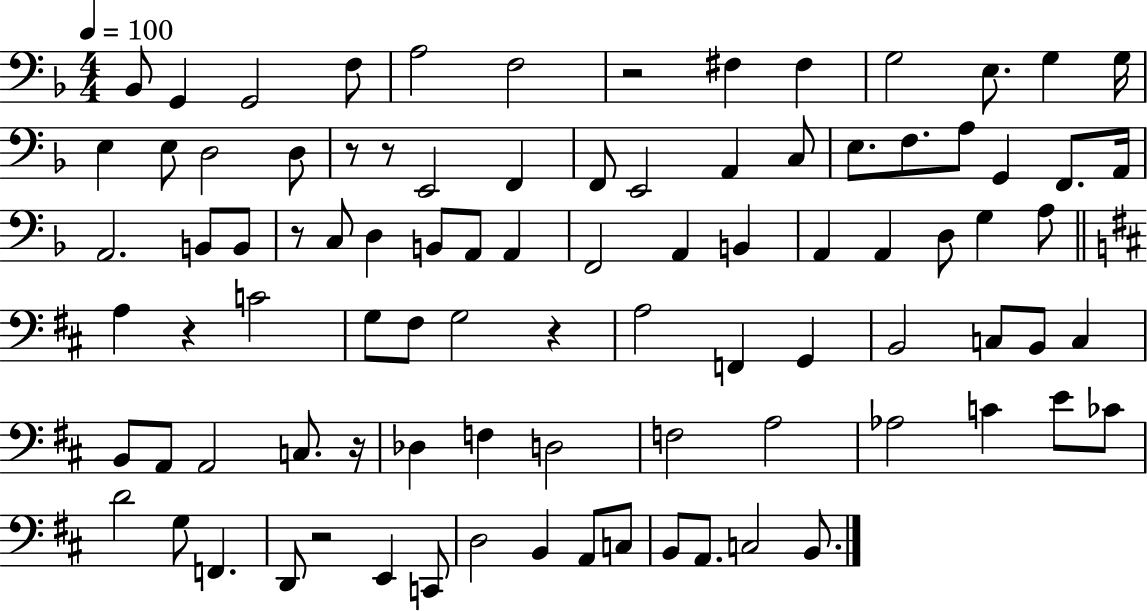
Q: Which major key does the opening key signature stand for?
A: F major